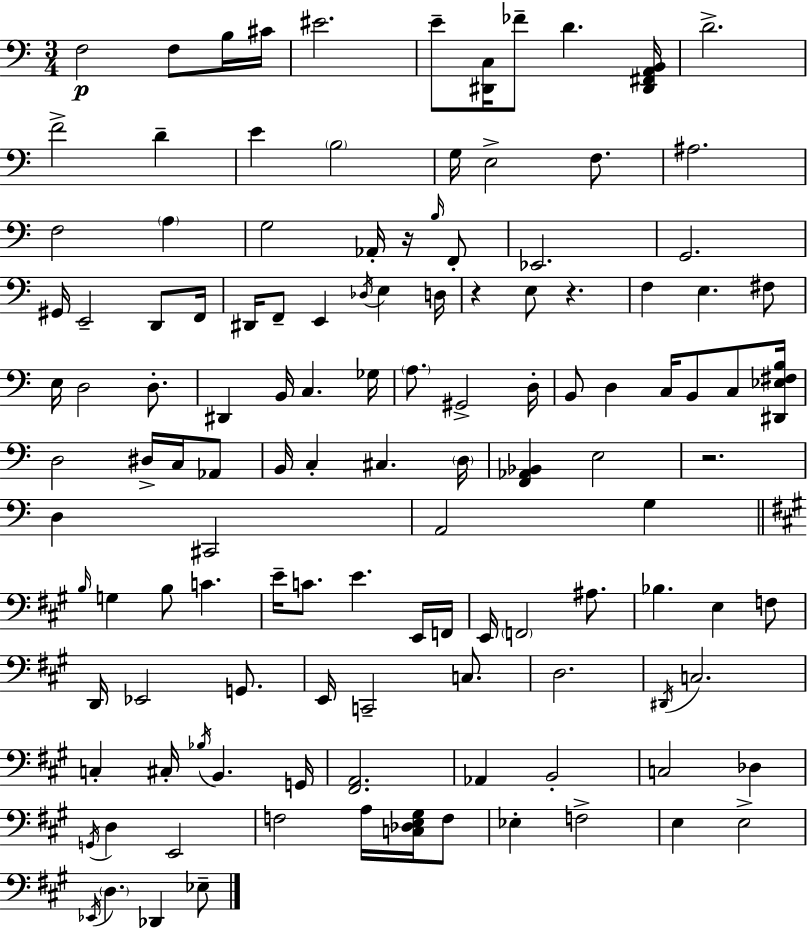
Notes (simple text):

F3/h F3/e B3/s C#4/s E#4/h. E4/e [D#2,C3]/s Fb4/e D4/q. [D#2,F#2,A2,B2]/s D4/h. F4/h D4/q E4/q B3/h G3/s E3/h F3/e. A#3/h. F3/h A3/q G3/h Ab2/s R/s {B3/s} F2/e Eb2/h. G2/h. G#2/s E2/h D2/e F2/s D#2/s F2/e E2/q {Db3/s} E3/q D3/s R/q E3/e R/q. F3/q E3/q. F#3/e E3/s D3/h D3/e. D#2/q B2/s C3/q. Gb3/s A3/e. G#2/h D3/s B2/e D3/q C3/s B2/e C3/e [D#2,Eb3,F#3,B3]/s D3/h D#3/s C3/s Ab2/e B2/s C3/q C#3/q. D3/s [F2,Ab2,Bb2]/q E3/h R/h. D3/q C#2/h A2/h G3/q {B3/s} G3/q B3/e C4/q. E4/s C4/e. E4/q. E2/s F2/s E2/s F2/h A#3/e. Bb3/q. E3/q F3/e D2/s Eb2/h G2/e. E2/s C2/h C3/e. D3/h. {D#2/s} C3/h. C3/q C#3/s {Bb3/s} B2/q. G2/s [F#2,A2]/h. Ab2/q B2/h C3/h Db3/q {G2/s} D3/q E2/h F3/h A3/s [C3,Db3,E3,G#3]/s F3/e Eb3/q F3/h E3/q E3/h {Eb2/s} D3/q. Db2/q Eb3/e